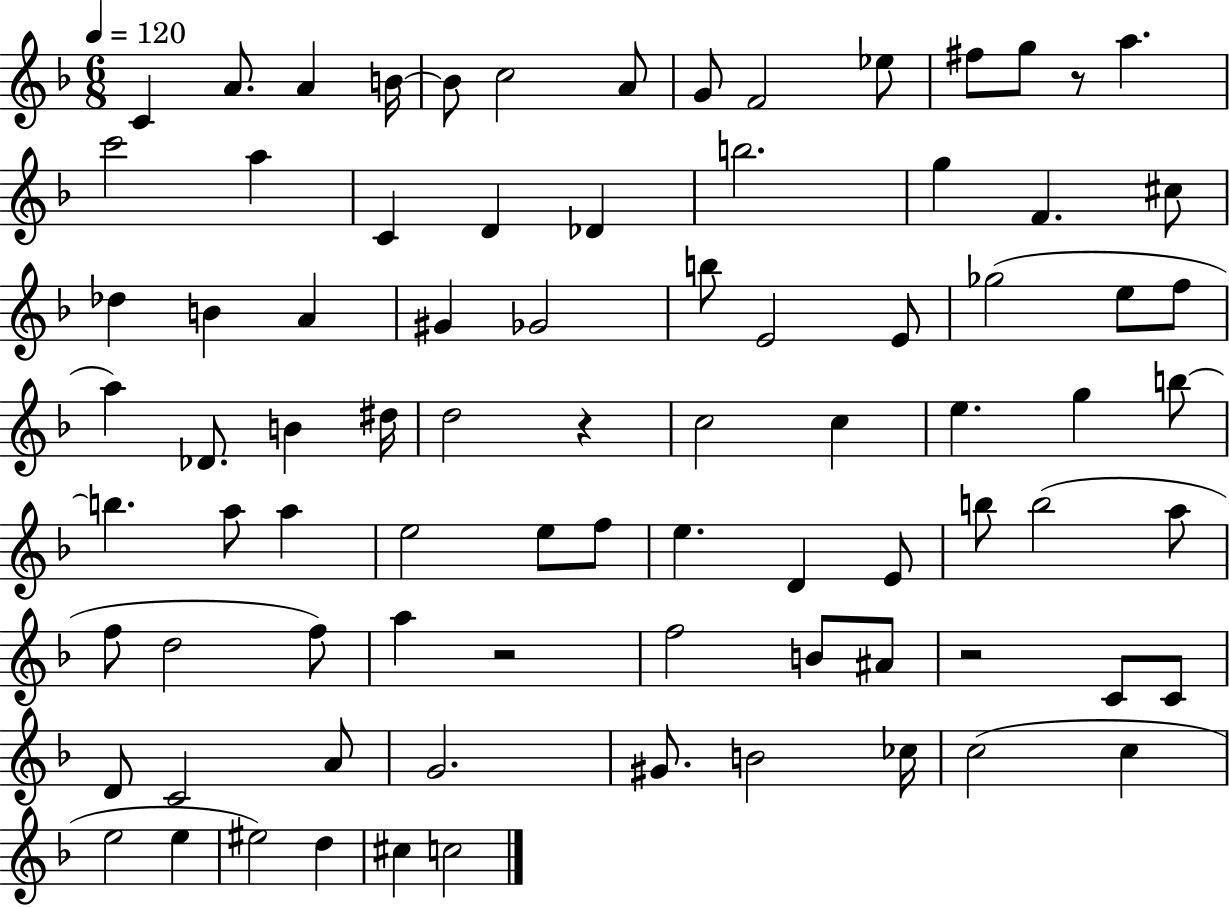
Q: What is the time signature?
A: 6/8